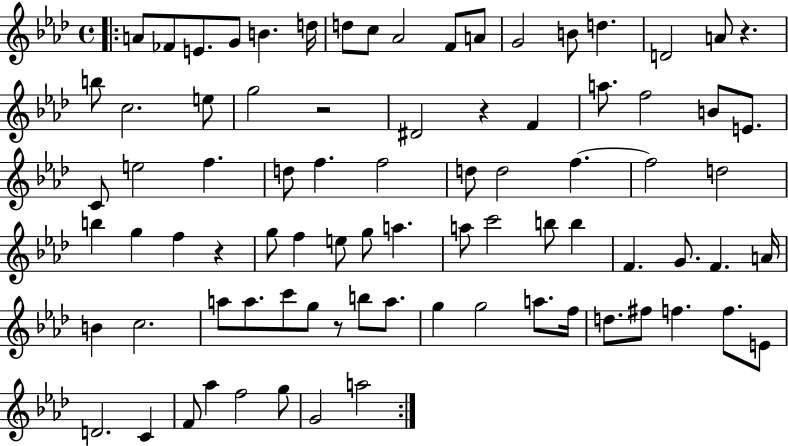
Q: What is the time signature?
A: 4/4